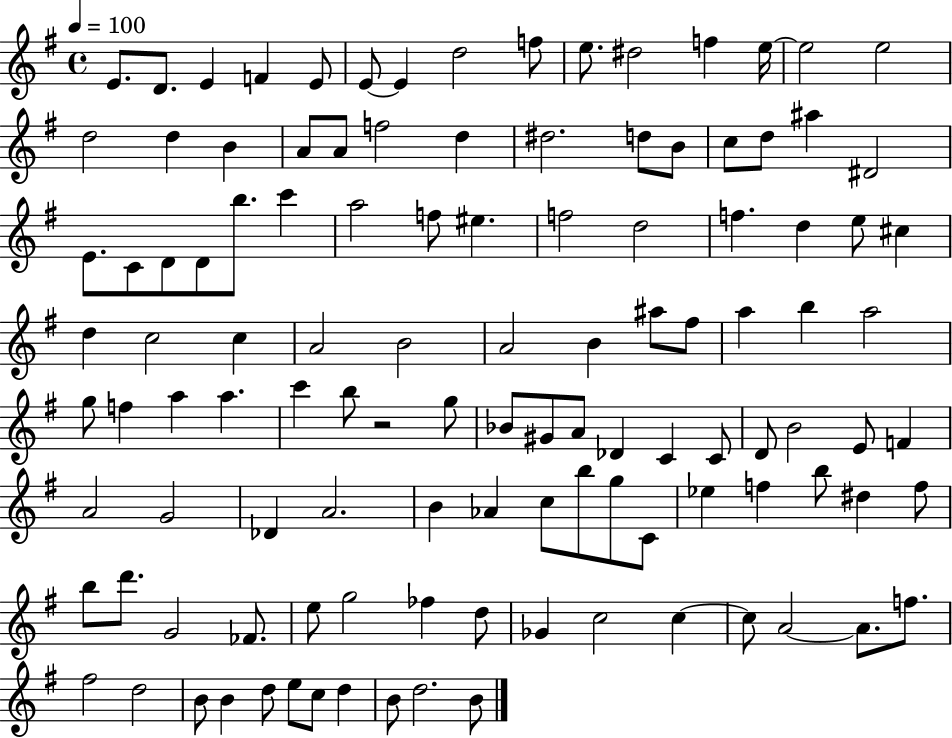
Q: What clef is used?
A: treble